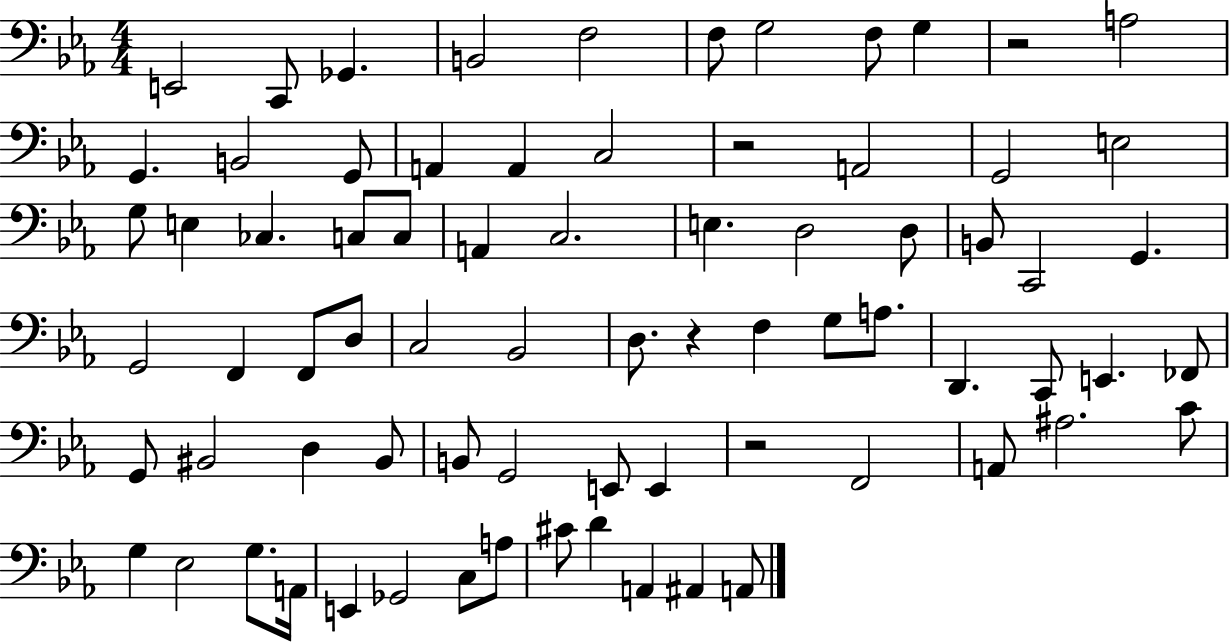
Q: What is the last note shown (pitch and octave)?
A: A2